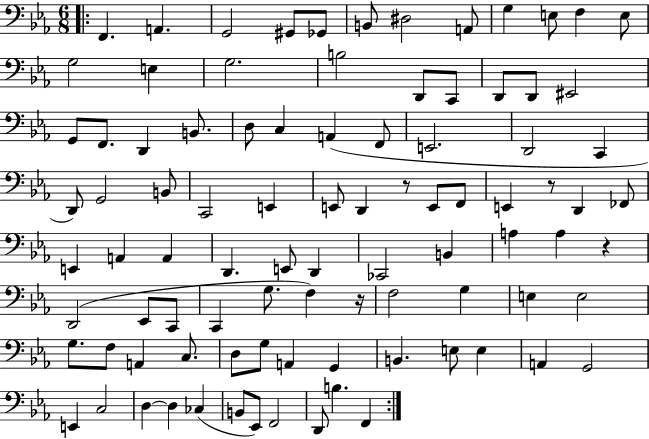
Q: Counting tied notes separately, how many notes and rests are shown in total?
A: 92